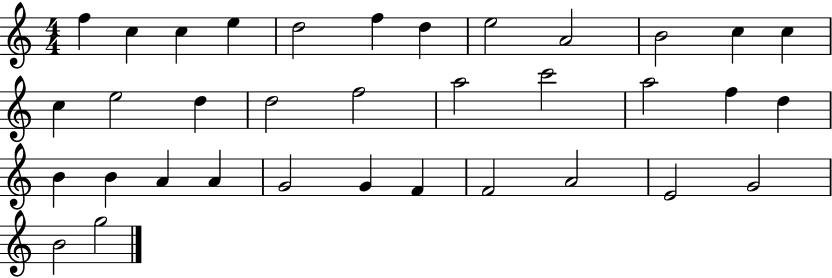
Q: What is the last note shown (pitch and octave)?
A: G5